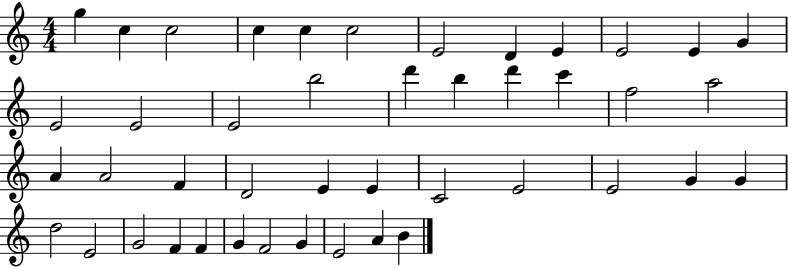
G5/q C5/q C5/h C5/q C5/q C5/h E4/h D4/q E4/q E4/h E4/q G4/q E4/h E4/h E4/h B5/h D6/q B5/q D6/q C6/q F5/h A5/h A4/q A4/h F4/q D4/h E4/q E4/q C4/h E4/h E4/h G4/q G4/q D5/h E4/h G4/h F4/q F4/q G4/q F4/h G4/q E4/h A4/q B4/q